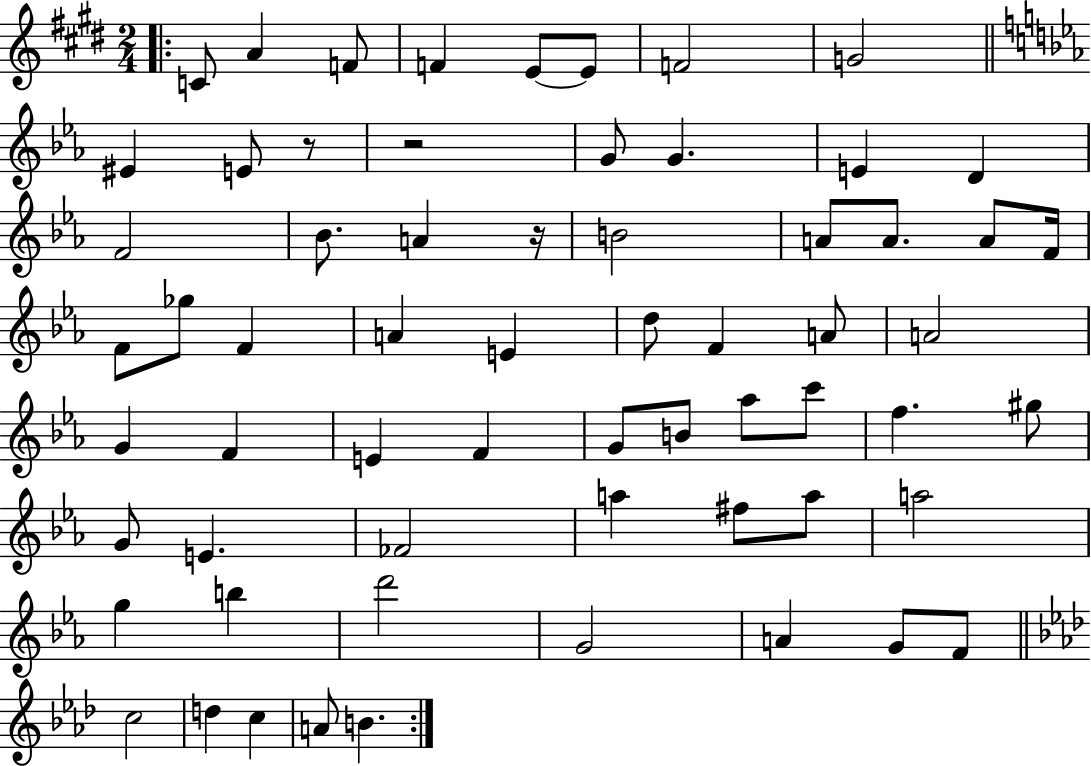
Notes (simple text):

C4/e A4/q F4/e F4/q E4/e E4/e F4/h G4/h E#4/q E4/e R/e R/h G4/e G4/q. E4/q D4/q F4/h Bb4/e. A4/q R/s B4/h A4/e A4/e. A4/e F4/s F4/e Gb5/e F4/q A4/q E4/q D5/e F4/q A4/e A4/h G4/q F4/q E4/q F4/q G4/e B4/e Ab5/e C6/e F5/q. G#5/e G4/e E4/q. Fb4/h A5/q F#5/e A5/e A5/h G5/q B5/q D6/h G4/h A4/q G4/e F4/e C5/h D5/q C5/q A4/e B4/q.